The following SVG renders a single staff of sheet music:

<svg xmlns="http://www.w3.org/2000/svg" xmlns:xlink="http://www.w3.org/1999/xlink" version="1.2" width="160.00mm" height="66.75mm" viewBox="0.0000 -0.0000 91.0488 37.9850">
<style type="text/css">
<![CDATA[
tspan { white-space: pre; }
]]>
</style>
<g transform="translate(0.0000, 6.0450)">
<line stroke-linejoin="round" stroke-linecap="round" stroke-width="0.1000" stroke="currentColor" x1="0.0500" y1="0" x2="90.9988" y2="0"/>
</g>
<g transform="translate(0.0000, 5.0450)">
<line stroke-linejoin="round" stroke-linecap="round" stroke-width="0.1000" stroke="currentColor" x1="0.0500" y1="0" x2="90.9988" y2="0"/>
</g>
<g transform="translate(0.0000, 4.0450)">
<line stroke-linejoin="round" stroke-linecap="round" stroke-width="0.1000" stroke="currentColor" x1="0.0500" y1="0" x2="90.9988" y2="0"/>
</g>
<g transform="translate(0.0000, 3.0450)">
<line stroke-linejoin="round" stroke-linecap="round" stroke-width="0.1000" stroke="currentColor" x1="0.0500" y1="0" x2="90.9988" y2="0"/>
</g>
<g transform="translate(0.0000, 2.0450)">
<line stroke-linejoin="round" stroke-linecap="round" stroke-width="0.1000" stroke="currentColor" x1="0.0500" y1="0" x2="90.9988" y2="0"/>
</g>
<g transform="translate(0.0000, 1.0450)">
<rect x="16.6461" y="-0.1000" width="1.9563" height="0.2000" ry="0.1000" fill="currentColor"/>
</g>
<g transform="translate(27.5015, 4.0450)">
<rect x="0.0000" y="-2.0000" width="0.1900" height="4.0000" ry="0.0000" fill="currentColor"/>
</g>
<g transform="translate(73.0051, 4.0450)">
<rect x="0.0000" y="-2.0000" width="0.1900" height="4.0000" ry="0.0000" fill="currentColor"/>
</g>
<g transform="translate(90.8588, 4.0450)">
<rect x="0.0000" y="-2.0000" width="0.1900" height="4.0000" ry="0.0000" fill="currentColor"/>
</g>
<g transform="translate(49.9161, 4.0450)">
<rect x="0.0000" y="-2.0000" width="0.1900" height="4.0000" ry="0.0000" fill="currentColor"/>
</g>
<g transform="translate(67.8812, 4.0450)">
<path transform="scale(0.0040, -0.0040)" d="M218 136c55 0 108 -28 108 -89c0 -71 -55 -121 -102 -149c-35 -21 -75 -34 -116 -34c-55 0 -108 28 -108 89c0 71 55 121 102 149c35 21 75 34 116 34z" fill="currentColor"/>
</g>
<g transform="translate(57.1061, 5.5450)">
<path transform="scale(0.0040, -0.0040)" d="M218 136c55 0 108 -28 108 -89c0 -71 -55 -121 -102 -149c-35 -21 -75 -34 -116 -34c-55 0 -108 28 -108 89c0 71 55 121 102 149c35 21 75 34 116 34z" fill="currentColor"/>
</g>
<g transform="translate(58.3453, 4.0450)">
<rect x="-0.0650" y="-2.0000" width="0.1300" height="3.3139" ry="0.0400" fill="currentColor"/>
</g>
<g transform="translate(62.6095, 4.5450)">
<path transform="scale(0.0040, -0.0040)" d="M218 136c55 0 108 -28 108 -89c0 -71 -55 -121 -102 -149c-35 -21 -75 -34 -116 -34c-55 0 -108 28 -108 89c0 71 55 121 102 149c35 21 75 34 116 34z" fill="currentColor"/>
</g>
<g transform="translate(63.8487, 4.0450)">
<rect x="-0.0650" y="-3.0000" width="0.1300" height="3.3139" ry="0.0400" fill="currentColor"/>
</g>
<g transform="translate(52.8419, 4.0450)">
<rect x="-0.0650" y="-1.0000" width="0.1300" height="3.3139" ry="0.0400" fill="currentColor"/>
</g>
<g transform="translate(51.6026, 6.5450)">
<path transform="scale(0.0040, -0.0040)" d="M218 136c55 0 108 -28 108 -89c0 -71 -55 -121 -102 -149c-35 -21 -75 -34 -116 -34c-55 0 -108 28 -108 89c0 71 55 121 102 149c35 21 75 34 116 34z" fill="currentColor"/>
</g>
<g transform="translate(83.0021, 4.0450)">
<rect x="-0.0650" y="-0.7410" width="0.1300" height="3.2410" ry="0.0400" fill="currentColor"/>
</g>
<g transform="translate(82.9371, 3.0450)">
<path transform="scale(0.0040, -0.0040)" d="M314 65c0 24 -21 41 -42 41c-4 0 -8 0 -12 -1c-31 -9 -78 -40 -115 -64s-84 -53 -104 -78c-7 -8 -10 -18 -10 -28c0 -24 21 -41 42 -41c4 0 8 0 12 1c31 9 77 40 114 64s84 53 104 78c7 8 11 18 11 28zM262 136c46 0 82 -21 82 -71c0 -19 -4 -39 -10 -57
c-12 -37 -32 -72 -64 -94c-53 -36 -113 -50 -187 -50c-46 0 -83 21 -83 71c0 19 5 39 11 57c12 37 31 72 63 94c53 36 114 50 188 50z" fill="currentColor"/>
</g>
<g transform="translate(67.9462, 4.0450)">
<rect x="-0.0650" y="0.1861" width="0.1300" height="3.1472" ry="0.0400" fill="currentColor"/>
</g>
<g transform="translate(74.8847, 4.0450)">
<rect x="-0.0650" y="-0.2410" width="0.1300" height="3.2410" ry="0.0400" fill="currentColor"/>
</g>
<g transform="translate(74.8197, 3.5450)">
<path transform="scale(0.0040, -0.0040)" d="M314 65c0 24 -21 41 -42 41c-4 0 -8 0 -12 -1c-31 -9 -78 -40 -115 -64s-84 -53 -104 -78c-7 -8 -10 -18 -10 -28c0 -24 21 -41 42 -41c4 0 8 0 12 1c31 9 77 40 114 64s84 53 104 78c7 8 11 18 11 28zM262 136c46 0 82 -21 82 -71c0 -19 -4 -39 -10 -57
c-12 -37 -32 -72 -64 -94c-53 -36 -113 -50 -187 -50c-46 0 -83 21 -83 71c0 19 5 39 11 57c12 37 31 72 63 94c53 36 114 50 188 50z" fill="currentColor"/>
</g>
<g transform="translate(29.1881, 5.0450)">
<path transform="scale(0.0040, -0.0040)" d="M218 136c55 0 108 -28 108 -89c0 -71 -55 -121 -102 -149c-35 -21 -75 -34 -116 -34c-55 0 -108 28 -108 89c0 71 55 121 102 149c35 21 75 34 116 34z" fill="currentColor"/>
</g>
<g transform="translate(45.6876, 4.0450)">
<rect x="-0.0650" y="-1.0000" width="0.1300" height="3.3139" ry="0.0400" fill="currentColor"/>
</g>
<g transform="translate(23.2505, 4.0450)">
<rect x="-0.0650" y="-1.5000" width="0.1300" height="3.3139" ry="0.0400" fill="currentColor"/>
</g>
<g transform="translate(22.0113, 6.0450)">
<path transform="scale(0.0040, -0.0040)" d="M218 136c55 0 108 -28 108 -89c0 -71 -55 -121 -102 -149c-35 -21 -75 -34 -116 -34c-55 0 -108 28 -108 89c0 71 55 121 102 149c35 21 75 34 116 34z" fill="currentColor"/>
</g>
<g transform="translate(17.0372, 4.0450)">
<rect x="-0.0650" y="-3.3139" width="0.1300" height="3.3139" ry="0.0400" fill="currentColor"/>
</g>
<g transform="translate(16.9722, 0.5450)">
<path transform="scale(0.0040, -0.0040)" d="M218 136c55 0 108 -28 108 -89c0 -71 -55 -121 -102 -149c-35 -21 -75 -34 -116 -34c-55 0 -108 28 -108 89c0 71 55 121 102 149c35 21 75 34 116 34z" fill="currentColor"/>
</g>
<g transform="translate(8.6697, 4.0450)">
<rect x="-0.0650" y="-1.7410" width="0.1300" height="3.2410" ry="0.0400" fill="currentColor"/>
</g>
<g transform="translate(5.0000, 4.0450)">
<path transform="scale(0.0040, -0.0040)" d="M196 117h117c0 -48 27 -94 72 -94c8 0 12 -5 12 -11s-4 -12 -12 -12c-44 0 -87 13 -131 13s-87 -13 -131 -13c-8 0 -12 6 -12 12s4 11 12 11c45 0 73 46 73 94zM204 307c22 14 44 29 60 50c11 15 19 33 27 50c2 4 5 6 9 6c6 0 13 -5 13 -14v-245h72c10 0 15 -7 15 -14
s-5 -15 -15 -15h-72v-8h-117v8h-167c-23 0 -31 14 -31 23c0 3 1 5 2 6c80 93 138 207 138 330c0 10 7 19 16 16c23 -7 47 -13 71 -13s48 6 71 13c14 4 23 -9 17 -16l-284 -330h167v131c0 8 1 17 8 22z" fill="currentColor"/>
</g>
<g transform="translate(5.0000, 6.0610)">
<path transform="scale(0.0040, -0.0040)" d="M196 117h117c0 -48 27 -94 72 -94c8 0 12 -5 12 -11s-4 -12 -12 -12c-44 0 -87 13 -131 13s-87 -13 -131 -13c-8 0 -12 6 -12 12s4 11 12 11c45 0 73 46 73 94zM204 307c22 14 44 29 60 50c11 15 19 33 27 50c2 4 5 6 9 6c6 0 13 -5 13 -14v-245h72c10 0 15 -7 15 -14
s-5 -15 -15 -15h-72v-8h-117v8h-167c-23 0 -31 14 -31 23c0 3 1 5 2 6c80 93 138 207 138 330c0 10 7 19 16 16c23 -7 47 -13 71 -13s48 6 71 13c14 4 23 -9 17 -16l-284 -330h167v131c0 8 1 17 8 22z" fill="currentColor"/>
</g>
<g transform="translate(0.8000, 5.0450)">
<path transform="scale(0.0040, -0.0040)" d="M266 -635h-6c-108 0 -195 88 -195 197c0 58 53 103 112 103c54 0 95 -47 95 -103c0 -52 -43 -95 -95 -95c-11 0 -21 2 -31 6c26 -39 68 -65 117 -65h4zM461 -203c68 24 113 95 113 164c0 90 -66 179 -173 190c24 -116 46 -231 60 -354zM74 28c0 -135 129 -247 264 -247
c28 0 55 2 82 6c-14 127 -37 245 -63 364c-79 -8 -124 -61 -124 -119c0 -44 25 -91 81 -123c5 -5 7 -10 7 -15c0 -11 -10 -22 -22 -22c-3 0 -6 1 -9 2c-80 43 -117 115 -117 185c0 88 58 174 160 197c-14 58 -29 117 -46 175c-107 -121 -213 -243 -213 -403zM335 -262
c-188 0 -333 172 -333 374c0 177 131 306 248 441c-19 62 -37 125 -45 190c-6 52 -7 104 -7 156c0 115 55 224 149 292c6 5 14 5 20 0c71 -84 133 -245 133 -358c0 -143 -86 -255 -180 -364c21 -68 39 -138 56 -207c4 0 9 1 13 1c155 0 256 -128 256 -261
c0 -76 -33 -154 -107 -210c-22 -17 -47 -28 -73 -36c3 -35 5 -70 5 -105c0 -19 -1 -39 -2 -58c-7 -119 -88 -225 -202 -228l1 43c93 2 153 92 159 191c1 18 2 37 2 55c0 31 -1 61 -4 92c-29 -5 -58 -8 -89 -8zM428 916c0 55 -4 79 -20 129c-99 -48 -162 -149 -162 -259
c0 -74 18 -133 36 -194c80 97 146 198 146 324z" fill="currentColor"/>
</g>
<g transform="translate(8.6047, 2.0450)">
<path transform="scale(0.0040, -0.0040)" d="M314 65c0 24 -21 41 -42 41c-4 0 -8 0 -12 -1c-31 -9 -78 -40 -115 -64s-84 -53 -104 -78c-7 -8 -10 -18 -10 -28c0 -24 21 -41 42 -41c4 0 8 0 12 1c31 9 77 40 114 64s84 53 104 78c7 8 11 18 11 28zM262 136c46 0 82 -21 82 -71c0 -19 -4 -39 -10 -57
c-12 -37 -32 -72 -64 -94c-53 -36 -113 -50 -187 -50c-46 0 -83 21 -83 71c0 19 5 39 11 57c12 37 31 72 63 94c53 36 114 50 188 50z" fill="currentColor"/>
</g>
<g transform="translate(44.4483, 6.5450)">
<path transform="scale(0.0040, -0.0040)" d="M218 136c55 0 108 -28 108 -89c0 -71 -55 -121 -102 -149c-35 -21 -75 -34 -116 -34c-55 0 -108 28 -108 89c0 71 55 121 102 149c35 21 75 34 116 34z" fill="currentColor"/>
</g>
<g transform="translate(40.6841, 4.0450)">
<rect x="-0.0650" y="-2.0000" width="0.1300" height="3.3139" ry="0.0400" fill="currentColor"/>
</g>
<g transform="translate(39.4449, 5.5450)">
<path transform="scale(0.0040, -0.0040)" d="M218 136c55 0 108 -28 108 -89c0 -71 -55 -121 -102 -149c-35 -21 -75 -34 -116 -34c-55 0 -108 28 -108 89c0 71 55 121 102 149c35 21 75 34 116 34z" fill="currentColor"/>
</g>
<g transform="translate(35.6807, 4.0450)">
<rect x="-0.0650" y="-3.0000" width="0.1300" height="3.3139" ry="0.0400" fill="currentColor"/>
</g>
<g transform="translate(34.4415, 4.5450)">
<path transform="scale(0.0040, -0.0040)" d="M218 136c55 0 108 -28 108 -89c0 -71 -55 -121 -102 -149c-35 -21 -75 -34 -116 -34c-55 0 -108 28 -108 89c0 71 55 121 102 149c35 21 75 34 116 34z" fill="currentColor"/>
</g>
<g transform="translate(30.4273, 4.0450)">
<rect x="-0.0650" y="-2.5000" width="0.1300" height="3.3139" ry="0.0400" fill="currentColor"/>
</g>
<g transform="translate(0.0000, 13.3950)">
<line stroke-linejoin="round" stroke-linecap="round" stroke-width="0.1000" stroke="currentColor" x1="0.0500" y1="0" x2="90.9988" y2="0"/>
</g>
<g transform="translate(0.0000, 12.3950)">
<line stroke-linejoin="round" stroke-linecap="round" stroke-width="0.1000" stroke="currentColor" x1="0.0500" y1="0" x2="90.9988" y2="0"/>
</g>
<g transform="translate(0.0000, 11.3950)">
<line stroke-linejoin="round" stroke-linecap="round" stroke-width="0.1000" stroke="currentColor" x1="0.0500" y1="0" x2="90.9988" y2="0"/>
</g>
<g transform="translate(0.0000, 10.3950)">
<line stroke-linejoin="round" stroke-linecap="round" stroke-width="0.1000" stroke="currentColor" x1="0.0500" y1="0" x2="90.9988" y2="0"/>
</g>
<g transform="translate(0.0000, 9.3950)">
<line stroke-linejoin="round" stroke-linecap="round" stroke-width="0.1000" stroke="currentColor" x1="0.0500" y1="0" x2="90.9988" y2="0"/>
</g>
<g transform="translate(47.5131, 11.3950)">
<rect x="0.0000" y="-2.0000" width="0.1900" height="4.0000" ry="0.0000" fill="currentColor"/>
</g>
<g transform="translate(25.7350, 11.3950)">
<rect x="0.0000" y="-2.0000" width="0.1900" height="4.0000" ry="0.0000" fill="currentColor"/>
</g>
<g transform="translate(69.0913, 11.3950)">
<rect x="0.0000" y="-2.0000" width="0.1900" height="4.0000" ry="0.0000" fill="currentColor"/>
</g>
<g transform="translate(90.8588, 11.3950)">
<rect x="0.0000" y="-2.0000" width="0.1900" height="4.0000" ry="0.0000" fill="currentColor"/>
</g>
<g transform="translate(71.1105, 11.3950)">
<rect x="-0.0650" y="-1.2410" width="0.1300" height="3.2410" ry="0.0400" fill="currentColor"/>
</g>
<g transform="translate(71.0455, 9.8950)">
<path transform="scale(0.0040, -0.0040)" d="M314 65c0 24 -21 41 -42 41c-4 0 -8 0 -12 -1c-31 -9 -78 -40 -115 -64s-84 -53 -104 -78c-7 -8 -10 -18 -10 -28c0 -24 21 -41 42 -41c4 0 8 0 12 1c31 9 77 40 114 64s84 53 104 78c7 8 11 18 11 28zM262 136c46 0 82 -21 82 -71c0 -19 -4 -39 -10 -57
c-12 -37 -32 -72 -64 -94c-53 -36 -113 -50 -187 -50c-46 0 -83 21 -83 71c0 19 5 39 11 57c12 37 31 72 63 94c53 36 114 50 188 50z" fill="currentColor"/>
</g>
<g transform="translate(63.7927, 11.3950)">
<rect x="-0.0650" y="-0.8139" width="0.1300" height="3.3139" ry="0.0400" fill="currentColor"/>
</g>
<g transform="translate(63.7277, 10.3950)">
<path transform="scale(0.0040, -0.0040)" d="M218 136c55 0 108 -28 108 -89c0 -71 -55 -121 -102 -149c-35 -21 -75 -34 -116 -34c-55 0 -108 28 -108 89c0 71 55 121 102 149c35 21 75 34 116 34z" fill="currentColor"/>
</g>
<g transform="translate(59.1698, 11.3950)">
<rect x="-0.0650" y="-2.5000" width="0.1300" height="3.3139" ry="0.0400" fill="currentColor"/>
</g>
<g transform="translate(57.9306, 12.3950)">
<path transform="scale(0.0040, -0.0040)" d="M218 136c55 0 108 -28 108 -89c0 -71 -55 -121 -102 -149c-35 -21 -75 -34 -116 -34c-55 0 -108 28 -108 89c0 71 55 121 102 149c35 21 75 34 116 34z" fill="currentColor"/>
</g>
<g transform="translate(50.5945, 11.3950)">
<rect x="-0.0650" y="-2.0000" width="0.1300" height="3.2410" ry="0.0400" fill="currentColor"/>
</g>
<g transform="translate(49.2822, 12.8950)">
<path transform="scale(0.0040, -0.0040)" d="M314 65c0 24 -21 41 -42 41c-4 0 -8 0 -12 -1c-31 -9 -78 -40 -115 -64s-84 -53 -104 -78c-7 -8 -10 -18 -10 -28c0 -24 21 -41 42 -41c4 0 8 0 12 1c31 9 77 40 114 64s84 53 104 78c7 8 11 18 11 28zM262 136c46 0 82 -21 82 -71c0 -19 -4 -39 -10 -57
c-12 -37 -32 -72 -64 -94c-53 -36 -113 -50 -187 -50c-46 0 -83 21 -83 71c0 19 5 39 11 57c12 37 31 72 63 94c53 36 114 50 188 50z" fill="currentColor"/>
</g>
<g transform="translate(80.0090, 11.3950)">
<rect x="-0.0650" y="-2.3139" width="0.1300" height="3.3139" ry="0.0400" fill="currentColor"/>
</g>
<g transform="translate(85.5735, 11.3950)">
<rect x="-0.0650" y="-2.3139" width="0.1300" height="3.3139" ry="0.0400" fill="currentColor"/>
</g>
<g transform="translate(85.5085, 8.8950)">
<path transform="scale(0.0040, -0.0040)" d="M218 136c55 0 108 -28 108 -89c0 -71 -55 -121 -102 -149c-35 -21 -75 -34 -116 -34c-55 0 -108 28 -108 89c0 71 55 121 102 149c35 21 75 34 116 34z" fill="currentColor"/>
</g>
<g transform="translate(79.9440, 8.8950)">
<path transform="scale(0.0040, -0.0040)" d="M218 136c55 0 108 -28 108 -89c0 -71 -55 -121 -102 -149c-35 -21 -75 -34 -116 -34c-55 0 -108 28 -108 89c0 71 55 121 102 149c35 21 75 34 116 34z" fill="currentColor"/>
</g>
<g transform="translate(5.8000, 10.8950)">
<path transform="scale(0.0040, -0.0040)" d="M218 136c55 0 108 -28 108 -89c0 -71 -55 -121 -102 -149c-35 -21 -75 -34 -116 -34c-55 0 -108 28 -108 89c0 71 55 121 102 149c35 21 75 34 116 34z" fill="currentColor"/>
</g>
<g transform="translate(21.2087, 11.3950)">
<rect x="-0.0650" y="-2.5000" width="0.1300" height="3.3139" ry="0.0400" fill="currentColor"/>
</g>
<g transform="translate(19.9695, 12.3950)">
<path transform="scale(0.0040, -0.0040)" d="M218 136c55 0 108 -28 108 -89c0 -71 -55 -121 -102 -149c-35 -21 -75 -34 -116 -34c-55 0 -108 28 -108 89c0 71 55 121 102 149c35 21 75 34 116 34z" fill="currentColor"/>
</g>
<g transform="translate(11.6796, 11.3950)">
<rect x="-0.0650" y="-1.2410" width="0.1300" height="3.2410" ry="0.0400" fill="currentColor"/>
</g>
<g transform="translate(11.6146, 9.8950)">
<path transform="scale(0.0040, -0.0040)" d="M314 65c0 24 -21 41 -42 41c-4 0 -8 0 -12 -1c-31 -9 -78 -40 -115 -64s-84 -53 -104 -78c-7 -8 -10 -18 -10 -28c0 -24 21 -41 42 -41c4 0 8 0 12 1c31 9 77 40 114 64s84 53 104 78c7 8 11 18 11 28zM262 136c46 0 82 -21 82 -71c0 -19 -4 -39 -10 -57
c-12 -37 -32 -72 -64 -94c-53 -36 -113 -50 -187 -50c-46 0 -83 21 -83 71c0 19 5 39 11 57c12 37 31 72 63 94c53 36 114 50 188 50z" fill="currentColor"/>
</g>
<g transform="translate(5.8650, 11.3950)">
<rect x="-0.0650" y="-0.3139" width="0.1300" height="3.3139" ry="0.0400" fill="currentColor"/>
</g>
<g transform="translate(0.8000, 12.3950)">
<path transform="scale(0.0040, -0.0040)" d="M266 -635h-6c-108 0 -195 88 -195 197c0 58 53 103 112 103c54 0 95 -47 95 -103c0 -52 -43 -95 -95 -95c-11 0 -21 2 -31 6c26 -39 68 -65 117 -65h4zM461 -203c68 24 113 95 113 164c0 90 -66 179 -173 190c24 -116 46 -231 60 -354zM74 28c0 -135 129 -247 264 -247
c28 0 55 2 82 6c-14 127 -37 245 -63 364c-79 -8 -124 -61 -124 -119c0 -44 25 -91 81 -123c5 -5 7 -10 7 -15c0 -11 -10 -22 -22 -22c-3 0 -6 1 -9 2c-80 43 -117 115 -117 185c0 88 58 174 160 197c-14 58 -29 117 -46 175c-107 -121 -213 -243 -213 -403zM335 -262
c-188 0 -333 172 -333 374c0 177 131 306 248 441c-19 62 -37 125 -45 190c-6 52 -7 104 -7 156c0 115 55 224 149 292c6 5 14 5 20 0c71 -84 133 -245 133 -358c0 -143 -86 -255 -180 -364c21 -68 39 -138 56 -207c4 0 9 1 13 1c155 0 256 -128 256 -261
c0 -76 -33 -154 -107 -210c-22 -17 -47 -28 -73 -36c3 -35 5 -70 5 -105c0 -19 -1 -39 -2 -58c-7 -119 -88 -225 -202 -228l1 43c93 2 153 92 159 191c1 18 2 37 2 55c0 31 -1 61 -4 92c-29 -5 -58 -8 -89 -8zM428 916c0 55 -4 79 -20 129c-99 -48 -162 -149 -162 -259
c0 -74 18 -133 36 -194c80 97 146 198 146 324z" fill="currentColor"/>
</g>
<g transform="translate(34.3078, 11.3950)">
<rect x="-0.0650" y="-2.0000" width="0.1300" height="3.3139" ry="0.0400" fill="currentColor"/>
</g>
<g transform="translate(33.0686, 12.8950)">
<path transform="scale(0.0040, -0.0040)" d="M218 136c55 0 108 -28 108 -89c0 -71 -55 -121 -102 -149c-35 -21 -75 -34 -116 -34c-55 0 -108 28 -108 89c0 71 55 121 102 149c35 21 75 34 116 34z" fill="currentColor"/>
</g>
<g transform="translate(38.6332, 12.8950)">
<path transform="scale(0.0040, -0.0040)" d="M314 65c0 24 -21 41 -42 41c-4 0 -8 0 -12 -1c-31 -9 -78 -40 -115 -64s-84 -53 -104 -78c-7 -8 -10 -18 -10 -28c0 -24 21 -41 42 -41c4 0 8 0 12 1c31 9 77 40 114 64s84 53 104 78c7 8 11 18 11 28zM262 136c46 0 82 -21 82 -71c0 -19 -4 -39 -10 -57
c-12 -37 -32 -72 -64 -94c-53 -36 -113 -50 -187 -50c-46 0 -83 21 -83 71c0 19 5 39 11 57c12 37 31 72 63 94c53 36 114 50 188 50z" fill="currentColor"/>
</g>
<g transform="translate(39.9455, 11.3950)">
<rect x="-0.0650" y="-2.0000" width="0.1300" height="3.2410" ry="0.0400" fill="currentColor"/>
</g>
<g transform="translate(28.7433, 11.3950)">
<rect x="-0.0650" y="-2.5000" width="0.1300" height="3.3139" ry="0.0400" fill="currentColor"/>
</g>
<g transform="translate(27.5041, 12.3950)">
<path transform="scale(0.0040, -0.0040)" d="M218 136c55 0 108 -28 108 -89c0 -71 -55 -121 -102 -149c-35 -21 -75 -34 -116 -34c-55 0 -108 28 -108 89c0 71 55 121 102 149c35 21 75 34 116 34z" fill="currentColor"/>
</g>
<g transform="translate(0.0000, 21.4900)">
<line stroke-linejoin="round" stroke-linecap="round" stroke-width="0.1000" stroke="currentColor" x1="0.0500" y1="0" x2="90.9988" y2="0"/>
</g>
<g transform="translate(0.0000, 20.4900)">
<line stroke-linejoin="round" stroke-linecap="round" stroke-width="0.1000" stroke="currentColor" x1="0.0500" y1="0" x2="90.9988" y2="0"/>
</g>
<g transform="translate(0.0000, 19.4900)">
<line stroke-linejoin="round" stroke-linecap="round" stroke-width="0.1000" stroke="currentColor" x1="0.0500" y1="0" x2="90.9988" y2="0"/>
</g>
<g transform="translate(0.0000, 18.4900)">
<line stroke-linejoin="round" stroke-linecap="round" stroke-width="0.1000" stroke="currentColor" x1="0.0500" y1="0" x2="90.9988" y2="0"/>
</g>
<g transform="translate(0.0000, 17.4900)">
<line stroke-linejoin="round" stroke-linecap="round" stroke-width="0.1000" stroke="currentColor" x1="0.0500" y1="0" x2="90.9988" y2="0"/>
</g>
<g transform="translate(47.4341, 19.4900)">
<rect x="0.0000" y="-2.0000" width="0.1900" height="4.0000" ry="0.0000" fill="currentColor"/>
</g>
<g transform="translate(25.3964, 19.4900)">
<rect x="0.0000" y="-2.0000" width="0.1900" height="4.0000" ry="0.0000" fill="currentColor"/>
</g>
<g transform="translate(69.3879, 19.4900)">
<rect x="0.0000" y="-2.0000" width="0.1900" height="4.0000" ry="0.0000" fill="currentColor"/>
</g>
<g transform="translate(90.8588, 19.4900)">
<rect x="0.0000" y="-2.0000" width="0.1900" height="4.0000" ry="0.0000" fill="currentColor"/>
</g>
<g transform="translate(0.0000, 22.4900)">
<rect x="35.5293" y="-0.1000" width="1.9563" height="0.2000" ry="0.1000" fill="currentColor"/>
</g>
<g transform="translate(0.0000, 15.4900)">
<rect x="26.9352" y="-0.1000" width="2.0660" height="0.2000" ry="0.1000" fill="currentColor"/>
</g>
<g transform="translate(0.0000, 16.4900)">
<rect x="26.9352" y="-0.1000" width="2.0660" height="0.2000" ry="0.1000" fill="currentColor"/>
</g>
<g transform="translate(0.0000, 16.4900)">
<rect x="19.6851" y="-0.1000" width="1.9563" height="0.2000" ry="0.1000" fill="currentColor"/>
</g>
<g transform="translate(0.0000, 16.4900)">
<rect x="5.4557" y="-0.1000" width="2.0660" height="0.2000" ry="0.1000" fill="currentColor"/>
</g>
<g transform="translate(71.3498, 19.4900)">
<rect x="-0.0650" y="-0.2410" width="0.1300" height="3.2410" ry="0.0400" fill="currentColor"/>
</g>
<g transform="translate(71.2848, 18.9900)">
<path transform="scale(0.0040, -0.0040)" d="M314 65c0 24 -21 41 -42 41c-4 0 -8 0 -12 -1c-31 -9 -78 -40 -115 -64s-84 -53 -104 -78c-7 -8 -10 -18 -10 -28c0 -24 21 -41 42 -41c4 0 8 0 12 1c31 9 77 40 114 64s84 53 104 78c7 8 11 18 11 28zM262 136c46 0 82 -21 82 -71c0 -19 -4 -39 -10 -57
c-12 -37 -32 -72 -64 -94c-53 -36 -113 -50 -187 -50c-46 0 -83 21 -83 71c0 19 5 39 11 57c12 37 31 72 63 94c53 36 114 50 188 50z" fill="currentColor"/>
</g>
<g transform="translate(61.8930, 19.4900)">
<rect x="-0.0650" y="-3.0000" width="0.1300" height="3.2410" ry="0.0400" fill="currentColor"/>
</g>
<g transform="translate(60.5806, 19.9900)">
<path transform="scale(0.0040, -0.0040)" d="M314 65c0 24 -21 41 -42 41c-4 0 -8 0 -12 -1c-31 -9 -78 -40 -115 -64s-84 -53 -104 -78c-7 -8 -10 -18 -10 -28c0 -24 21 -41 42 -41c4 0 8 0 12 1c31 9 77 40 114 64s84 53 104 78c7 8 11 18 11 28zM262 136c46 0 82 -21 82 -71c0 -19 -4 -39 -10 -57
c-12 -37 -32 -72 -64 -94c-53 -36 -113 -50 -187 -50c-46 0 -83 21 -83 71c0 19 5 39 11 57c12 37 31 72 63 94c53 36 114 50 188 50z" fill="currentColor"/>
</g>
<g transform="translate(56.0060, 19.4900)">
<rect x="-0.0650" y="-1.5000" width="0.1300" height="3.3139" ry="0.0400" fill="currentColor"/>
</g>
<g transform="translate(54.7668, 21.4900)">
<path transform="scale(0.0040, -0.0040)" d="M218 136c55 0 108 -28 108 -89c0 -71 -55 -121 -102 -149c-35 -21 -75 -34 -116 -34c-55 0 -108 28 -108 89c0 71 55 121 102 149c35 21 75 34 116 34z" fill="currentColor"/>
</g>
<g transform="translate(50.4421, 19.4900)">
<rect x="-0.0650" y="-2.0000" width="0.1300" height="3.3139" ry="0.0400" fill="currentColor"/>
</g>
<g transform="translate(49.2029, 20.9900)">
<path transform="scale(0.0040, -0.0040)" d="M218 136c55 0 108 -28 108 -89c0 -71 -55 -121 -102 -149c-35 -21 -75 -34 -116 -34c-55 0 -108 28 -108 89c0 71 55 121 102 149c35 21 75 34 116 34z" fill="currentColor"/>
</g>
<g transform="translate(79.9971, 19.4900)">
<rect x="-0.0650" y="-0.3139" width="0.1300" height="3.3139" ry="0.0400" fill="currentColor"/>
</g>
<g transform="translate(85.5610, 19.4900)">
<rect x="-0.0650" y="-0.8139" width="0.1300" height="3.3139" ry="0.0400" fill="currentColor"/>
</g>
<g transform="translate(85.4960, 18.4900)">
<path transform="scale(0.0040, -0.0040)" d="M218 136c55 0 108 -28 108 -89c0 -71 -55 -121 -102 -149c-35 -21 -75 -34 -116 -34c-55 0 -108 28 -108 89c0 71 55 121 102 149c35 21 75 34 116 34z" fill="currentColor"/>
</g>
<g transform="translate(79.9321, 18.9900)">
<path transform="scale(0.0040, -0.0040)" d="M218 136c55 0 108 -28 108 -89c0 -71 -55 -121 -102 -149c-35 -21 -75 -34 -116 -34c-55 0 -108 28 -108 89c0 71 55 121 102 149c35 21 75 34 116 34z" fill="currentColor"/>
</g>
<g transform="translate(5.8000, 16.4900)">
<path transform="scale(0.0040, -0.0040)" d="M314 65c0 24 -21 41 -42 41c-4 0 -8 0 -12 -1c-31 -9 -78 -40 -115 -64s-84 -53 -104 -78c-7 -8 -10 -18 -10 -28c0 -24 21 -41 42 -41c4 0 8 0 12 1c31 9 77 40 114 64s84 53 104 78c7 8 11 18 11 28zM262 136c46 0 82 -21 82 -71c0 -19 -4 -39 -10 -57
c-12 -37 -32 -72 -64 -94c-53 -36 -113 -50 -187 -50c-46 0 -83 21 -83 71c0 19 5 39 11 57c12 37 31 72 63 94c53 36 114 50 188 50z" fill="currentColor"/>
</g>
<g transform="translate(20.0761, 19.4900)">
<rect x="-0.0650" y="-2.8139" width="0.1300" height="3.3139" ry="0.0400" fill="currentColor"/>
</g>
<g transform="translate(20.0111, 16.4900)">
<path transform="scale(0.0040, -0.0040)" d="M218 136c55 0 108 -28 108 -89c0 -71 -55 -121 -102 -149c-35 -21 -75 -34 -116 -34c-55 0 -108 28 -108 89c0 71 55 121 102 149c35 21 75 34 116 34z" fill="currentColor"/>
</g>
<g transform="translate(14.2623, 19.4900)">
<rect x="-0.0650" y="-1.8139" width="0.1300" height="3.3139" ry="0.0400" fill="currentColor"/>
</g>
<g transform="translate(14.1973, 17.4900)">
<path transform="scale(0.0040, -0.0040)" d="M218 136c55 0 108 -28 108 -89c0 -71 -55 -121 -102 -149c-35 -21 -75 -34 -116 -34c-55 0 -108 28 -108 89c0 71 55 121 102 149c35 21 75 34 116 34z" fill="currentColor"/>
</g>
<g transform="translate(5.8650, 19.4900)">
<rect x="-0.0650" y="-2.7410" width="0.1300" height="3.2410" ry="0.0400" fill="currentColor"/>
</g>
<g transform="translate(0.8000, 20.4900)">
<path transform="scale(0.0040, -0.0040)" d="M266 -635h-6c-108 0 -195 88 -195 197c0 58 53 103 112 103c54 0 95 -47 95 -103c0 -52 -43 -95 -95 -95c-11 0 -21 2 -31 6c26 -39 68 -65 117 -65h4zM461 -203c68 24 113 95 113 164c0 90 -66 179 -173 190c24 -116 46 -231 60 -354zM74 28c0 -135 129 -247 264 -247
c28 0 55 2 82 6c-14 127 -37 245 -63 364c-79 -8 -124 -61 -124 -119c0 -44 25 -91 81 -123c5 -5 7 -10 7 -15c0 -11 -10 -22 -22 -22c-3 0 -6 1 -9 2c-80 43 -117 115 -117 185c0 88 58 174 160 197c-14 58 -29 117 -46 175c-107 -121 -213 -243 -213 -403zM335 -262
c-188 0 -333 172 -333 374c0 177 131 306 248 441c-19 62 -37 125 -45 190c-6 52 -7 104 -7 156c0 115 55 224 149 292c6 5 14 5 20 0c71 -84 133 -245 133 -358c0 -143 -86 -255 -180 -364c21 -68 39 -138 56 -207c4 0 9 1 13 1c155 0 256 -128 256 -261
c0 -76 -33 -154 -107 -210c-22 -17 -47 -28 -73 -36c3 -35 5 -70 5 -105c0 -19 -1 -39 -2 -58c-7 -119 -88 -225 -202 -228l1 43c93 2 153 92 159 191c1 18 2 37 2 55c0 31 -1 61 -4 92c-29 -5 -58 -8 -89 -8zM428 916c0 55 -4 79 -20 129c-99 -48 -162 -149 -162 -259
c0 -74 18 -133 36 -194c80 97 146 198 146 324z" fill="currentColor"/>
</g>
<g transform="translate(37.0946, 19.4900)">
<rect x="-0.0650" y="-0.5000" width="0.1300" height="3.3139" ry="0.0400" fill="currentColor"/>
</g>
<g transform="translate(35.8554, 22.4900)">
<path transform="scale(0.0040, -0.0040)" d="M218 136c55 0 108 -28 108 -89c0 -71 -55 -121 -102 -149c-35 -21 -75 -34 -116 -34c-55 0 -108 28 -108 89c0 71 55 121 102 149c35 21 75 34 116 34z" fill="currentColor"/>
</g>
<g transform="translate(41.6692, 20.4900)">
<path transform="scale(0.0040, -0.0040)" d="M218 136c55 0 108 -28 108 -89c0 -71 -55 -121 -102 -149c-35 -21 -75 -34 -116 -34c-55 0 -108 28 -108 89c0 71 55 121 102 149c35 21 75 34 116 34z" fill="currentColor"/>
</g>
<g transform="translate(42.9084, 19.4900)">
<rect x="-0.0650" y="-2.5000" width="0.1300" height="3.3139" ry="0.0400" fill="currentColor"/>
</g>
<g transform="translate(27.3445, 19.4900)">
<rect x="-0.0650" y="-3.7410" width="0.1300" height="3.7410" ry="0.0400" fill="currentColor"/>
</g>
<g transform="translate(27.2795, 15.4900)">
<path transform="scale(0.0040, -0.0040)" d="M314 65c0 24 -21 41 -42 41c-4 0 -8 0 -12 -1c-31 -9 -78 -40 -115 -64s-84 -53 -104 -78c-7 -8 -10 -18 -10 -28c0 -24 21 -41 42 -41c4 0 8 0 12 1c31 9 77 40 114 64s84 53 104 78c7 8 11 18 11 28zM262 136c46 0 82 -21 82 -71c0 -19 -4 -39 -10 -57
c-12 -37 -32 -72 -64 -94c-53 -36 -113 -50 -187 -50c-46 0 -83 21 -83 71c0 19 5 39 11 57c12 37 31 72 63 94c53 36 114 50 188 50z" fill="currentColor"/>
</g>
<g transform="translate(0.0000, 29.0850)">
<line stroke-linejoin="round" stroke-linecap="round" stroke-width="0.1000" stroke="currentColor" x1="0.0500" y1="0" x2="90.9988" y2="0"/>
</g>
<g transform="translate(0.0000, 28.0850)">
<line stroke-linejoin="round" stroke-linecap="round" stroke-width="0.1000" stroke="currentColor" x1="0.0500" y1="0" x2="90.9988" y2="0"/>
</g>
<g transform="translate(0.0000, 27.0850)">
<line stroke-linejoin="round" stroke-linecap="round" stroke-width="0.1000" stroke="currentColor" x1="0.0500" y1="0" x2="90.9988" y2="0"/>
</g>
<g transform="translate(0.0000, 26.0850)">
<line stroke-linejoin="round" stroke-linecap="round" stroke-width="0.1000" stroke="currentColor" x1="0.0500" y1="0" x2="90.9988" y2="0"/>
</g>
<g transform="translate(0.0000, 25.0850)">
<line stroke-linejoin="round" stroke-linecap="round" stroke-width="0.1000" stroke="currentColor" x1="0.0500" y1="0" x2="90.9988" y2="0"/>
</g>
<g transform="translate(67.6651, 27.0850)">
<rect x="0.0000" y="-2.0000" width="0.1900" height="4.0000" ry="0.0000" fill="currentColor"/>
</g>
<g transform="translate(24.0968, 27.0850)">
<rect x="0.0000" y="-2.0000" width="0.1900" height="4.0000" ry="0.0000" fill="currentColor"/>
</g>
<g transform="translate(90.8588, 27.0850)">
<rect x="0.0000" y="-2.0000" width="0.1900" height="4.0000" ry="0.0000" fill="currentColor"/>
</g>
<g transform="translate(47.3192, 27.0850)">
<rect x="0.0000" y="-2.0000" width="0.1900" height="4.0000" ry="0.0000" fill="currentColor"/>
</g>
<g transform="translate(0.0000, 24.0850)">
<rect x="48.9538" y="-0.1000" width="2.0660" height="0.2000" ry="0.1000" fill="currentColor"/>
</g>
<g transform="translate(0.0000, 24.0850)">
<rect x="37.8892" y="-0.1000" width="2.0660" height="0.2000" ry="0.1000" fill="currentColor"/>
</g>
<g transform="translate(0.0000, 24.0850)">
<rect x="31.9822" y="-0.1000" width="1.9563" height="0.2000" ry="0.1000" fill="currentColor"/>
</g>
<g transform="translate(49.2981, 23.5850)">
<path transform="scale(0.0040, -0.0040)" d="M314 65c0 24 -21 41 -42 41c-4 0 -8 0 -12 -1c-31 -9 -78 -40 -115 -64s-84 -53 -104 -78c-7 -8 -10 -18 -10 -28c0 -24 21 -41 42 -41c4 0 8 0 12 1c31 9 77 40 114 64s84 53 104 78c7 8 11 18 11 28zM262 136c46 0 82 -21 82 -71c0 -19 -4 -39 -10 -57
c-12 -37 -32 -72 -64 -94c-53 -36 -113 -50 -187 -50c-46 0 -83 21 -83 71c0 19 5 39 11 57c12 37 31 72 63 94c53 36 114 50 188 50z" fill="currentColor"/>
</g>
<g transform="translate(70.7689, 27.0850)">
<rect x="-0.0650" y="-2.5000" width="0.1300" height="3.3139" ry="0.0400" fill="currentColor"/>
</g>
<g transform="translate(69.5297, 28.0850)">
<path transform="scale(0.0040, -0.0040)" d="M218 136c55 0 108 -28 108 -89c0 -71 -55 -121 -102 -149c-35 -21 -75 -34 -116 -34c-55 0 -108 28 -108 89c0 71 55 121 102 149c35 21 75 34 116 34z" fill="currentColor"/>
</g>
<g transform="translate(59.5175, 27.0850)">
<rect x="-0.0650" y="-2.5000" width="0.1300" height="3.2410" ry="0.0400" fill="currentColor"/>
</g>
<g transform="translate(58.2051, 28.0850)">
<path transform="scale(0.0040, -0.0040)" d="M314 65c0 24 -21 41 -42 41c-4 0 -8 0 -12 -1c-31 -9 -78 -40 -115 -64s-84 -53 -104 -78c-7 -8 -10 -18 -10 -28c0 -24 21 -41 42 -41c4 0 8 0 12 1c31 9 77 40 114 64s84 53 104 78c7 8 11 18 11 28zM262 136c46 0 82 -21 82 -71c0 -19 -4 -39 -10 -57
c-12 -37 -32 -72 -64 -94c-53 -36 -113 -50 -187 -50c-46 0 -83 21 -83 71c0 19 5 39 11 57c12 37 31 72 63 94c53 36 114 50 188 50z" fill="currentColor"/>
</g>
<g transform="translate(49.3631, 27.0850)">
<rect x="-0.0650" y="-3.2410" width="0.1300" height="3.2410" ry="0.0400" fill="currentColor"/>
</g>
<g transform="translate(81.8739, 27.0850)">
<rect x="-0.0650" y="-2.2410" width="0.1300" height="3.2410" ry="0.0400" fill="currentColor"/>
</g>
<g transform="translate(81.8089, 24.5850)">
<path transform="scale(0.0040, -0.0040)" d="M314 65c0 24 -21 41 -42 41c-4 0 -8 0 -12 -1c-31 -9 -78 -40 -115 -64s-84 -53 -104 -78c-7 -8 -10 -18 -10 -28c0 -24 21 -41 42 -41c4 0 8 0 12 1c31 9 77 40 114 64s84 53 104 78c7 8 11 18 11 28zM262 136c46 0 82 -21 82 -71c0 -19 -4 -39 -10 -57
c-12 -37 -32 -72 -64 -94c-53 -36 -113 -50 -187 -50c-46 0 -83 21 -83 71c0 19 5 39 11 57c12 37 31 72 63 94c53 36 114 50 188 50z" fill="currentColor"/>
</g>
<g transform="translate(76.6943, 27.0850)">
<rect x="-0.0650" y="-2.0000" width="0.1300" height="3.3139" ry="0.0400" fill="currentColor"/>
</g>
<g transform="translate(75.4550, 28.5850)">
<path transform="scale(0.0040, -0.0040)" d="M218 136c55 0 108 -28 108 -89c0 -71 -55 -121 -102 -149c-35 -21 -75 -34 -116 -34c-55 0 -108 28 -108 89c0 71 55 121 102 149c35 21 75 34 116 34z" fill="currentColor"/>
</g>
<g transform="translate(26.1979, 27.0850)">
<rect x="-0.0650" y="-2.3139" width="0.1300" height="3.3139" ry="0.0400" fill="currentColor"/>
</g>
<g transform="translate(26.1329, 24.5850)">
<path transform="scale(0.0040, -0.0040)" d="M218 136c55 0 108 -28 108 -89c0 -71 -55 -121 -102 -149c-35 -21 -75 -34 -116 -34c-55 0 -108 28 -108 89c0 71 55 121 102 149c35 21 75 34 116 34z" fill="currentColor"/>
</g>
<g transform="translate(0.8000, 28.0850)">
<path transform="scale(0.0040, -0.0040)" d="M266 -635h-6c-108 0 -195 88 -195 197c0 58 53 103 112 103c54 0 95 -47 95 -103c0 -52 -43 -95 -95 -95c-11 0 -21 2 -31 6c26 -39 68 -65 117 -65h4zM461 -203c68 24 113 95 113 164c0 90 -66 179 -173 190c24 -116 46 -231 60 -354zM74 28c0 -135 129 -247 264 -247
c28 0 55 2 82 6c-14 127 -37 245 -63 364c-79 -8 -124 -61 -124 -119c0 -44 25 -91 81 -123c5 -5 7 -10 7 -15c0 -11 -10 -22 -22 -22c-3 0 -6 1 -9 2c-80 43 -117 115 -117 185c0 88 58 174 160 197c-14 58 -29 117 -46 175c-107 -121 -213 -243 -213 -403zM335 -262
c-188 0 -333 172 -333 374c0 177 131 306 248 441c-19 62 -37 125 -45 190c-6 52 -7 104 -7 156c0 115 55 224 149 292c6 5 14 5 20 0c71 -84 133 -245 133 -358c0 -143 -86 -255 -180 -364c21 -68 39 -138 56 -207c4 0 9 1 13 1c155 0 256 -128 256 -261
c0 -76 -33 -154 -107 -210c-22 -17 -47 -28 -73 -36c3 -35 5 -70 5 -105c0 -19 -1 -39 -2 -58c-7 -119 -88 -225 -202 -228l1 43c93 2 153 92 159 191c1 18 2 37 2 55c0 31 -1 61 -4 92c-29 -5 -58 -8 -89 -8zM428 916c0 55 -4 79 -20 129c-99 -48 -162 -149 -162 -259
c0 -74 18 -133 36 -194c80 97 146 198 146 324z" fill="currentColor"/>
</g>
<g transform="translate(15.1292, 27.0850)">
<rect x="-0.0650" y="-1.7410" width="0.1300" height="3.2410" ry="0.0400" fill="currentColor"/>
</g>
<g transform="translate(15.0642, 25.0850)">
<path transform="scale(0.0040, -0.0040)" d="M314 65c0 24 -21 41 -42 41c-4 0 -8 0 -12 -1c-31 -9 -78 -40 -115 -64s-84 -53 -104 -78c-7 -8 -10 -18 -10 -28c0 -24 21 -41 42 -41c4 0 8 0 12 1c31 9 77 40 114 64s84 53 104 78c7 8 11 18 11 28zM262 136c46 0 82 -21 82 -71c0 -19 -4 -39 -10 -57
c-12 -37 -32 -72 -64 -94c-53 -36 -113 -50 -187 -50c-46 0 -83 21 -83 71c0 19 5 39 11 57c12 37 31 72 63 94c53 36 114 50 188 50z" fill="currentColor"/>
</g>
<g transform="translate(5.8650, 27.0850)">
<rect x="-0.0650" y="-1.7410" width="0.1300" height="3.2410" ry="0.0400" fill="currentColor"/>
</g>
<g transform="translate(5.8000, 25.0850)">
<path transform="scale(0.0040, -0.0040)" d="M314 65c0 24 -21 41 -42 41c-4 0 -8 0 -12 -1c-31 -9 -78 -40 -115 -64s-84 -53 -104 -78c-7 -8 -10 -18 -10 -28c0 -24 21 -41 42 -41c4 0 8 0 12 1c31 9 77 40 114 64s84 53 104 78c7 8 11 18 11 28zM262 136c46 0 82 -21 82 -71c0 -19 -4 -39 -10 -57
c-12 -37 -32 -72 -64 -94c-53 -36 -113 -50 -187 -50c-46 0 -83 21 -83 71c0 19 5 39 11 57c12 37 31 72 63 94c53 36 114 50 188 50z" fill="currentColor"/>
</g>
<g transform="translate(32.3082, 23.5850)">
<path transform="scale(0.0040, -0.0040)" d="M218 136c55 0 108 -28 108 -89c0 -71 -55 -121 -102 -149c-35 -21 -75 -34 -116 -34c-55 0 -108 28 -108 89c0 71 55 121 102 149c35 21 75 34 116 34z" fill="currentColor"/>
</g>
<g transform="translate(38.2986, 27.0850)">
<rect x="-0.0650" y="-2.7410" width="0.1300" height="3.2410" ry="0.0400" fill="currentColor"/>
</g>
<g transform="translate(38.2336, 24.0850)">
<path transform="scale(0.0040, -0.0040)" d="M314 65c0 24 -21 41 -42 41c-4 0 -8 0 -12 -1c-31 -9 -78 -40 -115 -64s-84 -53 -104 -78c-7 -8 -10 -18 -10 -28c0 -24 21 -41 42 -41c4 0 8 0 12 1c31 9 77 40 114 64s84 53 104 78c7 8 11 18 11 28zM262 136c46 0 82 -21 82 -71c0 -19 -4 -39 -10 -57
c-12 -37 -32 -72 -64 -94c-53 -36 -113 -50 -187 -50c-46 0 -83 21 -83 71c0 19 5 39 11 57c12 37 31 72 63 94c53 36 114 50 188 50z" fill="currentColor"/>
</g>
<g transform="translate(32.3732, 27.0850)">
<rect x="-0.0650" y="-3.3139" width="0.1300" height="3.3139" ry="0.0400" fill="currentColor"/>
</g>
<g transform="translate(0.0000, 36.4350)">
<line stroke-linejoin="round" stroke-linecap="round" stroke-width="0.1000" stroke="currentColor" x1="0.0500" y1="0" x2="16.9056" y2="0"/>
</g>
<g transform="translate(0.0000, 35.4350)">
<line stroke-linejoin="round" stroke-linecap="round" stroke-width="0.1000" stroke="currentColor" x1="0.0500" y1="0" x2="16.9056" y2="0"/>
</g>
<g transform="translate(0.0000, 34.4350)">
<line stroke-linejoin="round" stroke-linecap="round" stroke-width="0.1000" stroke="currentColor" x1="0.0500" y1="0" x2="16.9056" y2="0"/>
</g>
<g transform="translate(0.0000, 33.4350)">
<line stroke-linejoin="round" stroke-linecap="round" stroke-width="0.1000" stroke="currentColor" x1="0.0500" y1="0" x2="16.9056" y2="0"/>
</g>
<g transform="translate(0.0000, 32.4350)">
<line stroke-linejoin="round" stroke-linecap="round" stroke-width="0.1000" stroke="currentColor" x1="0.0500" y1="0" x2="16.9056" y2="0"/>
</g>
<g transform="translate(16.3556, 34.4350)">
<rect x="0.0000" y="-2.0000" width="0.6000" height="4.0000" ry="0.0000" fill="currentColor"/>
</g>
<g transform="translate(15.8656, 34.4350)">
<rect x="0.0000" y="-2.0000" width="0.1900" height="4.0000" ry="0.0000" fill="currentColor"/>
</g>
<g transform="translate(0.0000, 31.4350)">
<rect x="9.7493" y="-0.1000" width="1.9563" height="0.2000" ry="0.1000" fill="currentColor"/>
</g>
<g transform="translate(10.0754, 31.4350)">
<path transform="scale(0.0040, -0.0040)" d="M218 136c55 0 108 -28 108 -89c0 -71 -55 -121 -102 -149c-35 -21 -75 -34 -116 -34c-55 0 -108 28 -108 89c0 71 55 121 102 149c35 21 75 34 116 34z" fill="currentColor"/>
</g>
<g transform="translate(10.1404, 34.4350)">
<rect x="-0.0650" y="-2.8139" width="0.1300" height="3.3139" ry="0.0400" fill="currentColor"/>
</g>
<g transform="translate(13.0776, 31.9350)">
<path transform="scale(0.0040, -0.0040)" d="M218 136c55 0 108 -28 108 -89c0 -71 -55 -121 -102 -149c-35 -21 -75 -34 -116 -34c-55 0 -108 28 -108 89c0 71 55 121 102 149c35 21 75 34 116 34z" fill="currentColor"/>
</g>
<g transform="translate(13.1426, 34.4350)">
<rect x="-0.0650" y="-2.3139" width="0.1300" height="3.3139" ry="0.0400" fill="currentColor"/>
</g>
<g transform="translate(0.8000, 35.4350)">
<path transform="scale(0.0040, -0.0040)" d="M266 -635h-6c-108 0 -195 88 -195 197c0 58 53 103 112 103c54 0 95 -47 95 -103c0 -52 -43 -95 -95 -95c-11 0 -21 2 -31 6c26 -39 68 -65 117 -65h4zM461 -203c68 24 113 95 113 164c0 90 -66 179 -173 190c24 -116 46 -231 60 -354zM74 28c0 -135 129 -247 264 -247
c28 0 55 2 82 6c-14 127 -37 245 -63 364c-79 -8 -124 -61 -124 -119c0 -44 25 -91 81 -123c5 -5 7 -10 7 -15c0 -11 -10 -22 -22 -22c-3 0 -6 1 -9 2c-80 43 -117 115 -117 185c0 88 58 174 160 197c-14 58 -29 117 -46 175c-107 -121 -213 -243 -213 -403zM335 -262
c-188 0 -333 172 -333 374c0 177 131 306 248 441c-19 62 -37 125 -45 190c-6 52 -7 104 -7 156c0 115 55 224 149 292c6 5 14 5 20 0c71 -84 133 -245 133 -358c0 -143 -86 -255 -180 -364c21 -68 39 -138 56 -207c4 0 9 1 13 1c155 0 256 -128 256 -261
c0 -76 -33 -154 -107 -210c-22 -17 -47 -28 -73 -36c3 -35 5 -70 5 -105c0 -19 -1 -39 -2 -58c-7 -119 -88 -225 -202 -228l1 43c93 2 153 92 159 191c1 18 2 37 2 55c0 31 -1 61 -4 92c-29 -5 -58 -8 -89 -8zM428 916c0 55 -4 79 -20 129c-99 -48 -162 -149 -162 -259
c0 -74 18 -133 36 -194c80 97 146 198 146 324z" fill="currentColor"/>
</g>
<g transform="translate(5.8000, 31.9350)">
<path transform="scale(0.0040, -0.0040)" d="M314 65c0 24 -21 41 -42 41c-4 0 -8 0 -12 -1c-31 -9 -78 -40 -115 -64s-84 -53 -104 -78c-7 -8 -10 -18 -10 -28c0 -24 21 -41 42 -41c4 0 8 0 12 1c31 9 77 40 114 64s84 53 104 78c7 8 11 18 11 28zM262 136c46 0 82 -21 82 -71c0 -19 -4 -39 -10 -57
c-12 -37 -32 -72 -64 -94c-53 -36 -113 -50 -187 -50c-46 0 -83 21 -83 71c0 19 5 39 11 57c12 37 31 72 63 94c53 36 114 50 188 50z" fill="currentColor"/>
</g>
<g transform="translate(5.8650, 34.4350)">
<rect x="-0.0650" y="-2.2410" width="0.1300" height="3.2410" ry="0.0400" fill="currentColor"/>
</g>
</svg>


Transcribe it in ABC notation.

X:1
T:
M:4/4
L:1/8
K:C
f4 b2 E2 | G2 A2 F2 D2 | D2 F2 A2 B2 | c4 d4 |
c2 e4 G2 | G2 F2 F4 | F4 G2 d2 | e4 g2 g2 |
a4 f2 a2 | c'4 C2 G2 | F2 E2 A4 | c4 c2 d2 |
f4 f4 | g2 b2 a4 | b4 G4 | G2 F2 g4 |
g4 a2 g2 |]